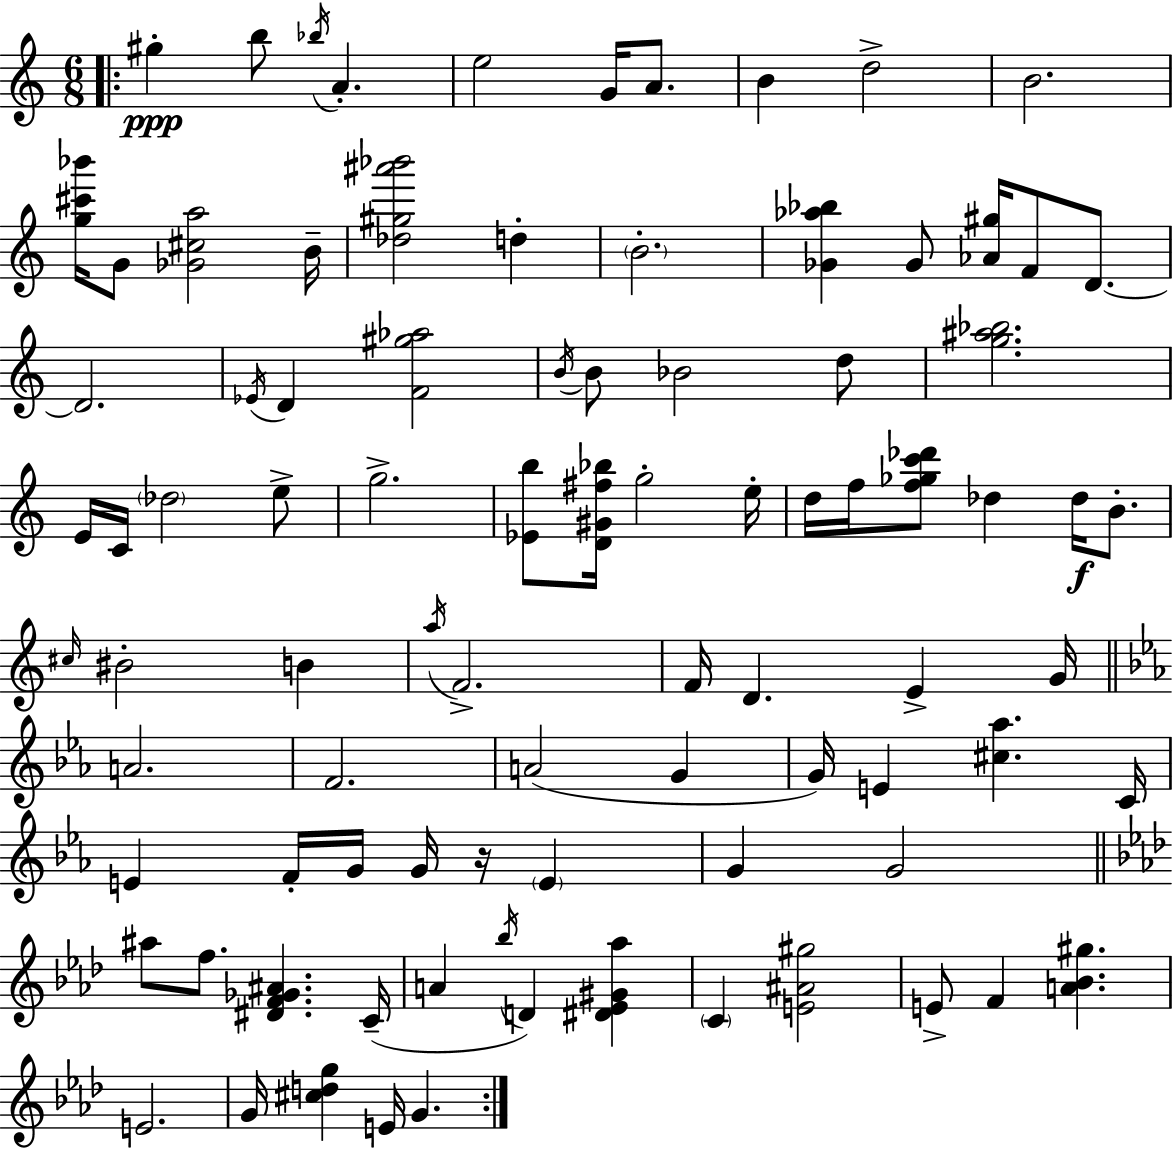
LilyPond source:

{
  \clef treble
  \numericTimeSignature
  \time 6/8
  \key c \major
  \repeat volta 2 { \bar ".|:" gis''4-.\ppp b''8 \acciaccatura { bes''16 } a'4.-. | e''2 g'16 a'8. | b'4 d''2-> | b'2. | \break <g'' cis''' bes'''>16 g'8 <ges' cis'' a''>2 b'16-- | <des'' gis'' ais''' bes'''>2 d''4-. | \parenthesize b'2.-. | <ges' aes'' bes''>4 ges'8 <aes' gis''>16 f'8 d'8.~ | \break d'2. | \acciaccatura { ees'16 } d'4 <f' gis'' aes''>2 | \acciaccatura { b'16 } b'8 bes'2 d''8 | <g'' ais'' bes''>2. | \break e'16 c'16 \parenthesize des''2 e''8-> | g''2.-> | <ees' b''>8 <d' gis' fis'' bes''>16 g''2-. e''16-. | d''16 f''16 <f'' ges'' c''' des'''>8 des''4 des''16\f b'8.-. | \break \grace { cis''16 } bis'2-. b'4 | \acciaccatura { a''16 } f'2.-> | f'16 d'4. e'4-> g'16 | \bar "||" \break \key ees \major a'2. | f'2. | a'2( g'4 | g'16) e'4 <cis'' aes''>4. c'16 | \break e'4 f'16-. g'16 g'16 r16 \parenthesize e'4 | g'4 g'2 | \bar "||" \break \key aes \major ais''8 f''8. <dis' f' ges' ais'>4. c'16--( | a'4 \acciaccatura { bes''16 } d'4) <dis' ees' gis' aes''>4 | \parenthesize c'4 <e' ais' gis''>2 | e'8-> f'4 <a' bes' gis''>4. | \break e'2. | g'16 <cis'' d'' g''>4 e'16 g'4. | }
}